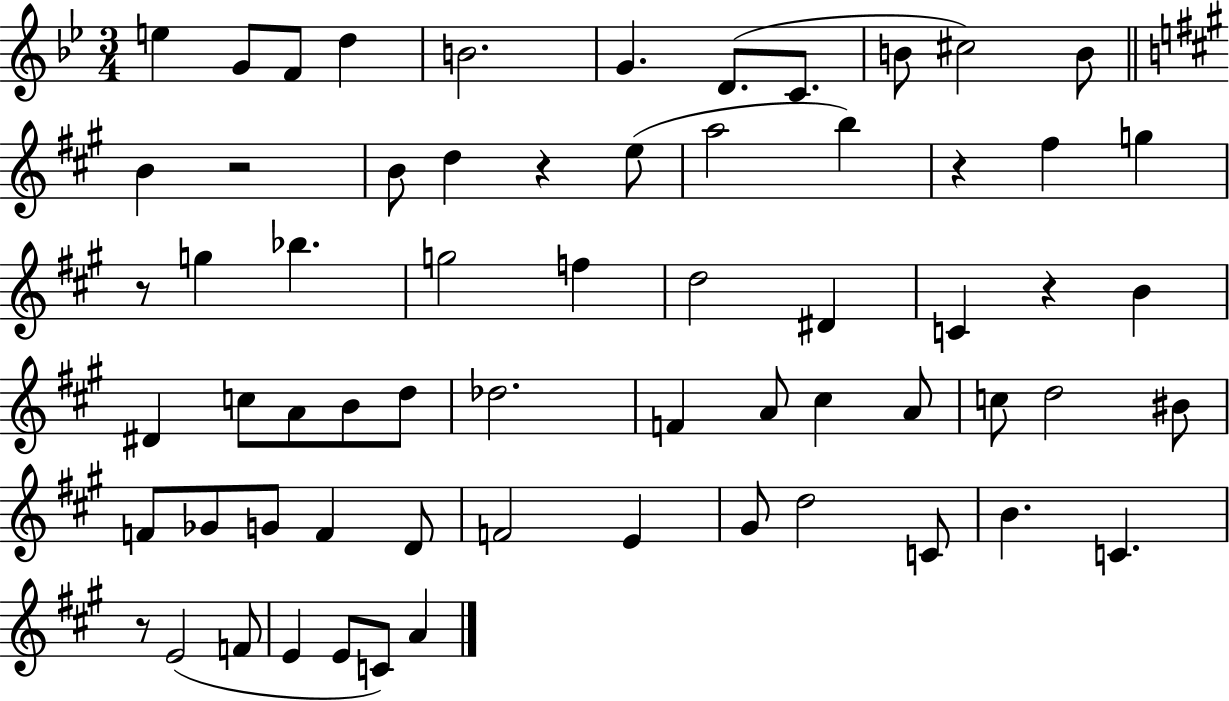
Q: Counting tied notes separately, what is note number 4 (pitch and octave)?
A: D5